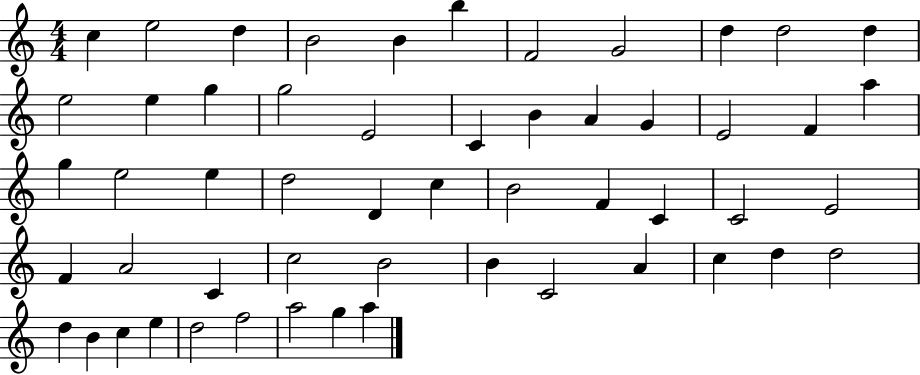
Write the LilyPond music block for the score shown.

{
  \clef treble
  \numericTimeSignature
  \time 4/4
  \key c \major
  c''4 e''2 d''4 | b'2 b'4 b''4 | f'2 g'2 | d''4 d''2 d''4 | \break e''2 e''4 g''4 | g''2 e'2 | c'4 b'4 a'4 g'4 | e'2 f'4 a''4 | \break g''4 e''2 e''4 | d''2 d'4 c''4 | b'2 f'4 c'4 | c'2 e'2 | \break f'4 a'2 c'4 | c''2 b'2 | b'4 c'2 a'4 | c''4 d''4 d''2 | \break d''4 b'4 c''4 e''4 | d''2 f''2 | a''2 g''4 a''4 | \bar "|."
}